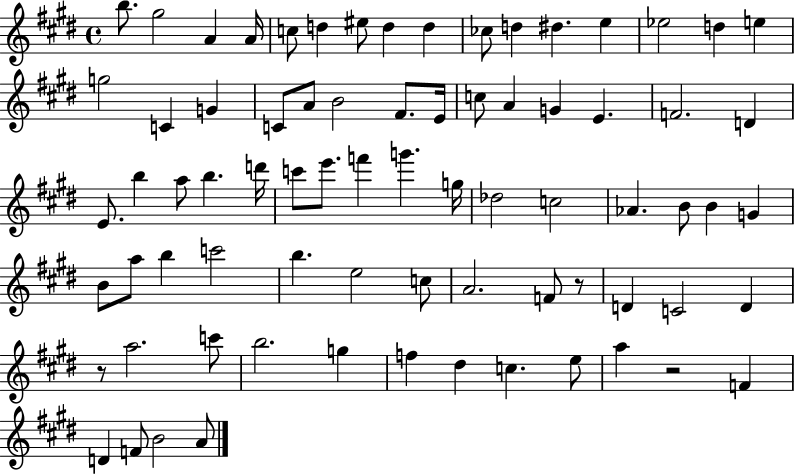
{
  \clef treble
  \time 4/4
  \defaultTimeSignature
  \key e \major
  b''8. gis''2 a'4 a'16 | c''8 d''4 eis''8 d''4 d''4 | ces''8 d''4 dis''4. e''4 | ees''2 d''4 e''4 | \break g''2 c'4 g'4 | c'8 a'8 b'2 fis'8. e'16 | c''8 a'4 g'4 e'4. | f'2. d'4 | \break e'8. b''4 a''8 b''4. d'''16 | c'''8 e'''8. f'''4 g'''4. g''16 | des''2 c''2 | aes'4. b'8 b'4 g'4 | \break b'8 a''8 b''4 c'''2 | b''4. e''2 c''8 | a'2. f'8 r8 | d'4 c'2 d'4 | \break r8 a''2. c'''8 | b''2. g''4 | f''4 dis''4 c''4. e''8 | a''4 r2 f'4 | \break d'4 f'8 b'2 a'8 | \bar "|."
}